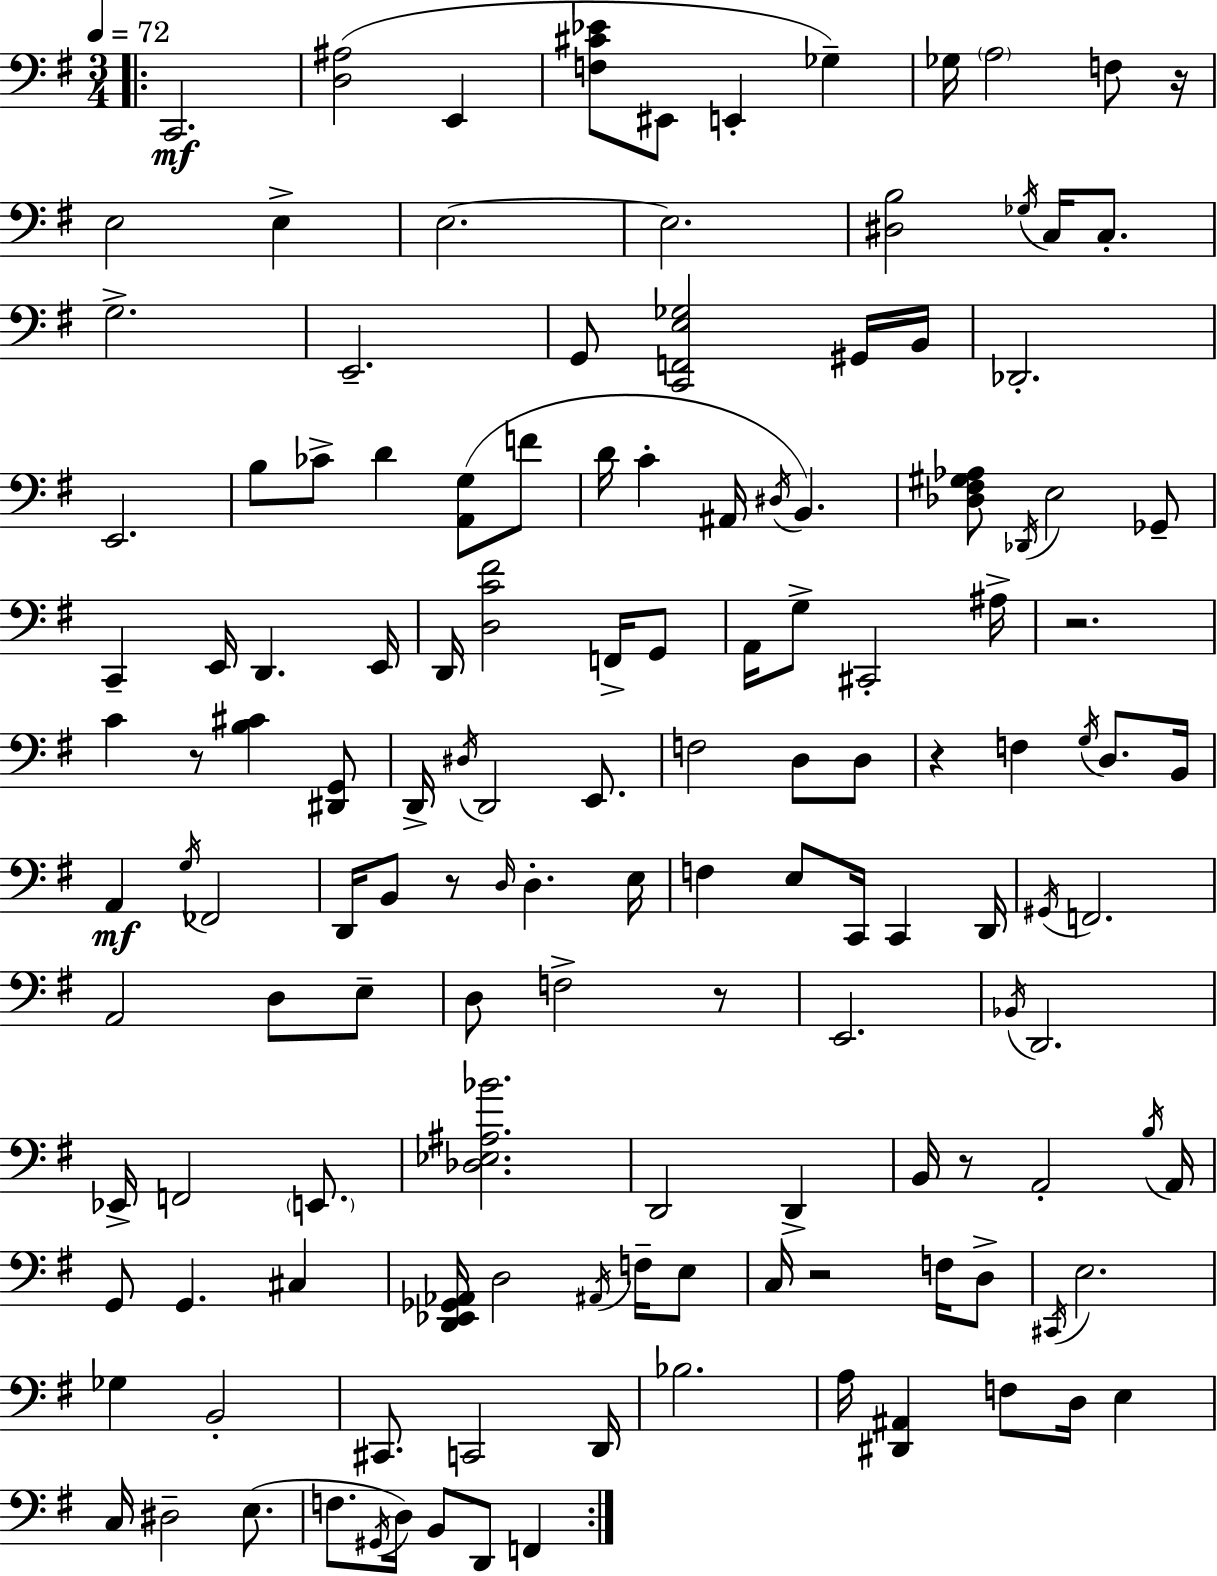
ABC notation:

X:1
T:
M:3/4
L:1/8
Q:1/4=72
K:G clef=bass
|: !mf!C,,6 | ([D,^A,]4 E,,2 | [=F,^C_E] ^E,, .=E,,2 !tenuto!_G,2) | _G,/2 A,4 =F, z/2 |
E,4 !accent!E,2 | E,6- | E,6 | [^D,B,]4 {/_G,/2} C,/2 .C,3/2 |
!accent!G,6 | !tenuto!E,,6 | G,, [C,,=F,,E,_G,]4 ^G,,/2 B,,/2 | ._D,,6 |
E,,6 | B, !accent!_C D2 ([A,,G,] =F | D/2 .C2 ^A,,/2 {/^D,/2} B,,3) | [_D,F,^G,_A,] {/_D,,/2} E,4 !tenuto!_G,, |
!tenuto!C,,2 E,,/2 D,,3 E,,/2 | D,,/2 [D,CF]4 !accent!=F,,/2 G,, | A,,/2 !accent!G, .^C,,4 !accent!^A,/2 | z6 |
C2 z [B,^C]2 [^D,,G,,] | !accent!D,,/2 {/^D,/2} =D,,4 E,,3/2 | =F,4 D, D, | z2 =F,2 {/G,/2} D,3/2 B,,/2 |
!mf!A,,2 {/G,/2} _F,,4 | D,,/2 B,, z {D,/2} .D,3 E,/2 | =F,2 E, C,,/2 C,,2 D,,/2 | {/^G,,/2} =F,,6 |
A,,4 D, !tenuto!E, | D, !accent!=F,4 z | E,,6 | {/_B,,/2} D,,6 |
!accent!_E,,/2 =F,,4 =E,,3/2 | [_D,_E,^A,_B]6 | D,,4 !accent!D,,2 | B,,/2 z .A,,4 {/B,/2} A,,/2 |
G,, G,,3 ^C,2 | [D,,_E,,_G,,_A,,]/2 D,4 {/^A,,/2} !tenuto!=F,/2 =E, | C,/2 z4 =F,/2 !accent!D, | {/^C,,/2} E,6 |
_G,2 .B,,4 | ^C,,3/2 =C,,4 D,,/2 | _B,6 | A,/2 [^D,,^A,,]2 =F, =D,/2 E,2 |
C,/2 !tenuto!^D,4 (E,3/2 | =F,3/2 {/^G,,/2} D,/2) B,, D,, =F,,2 :|